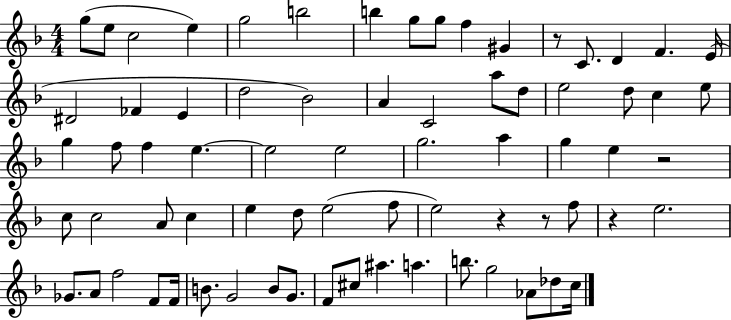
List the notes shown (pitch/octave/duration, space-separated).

G5/e E5/e C5/h E5/q G5/h B5/h B5/q G5/e G5/e F5/q G#4/q R/e C4/e. D4/q F4/q. E4/s D#4/h Fb4/q E4/q D5/h Bb4/h A4/q C4/h A5/e D5/e E5/h D5/e C5/q E5/e G5/q F5/e F5/q E5/q. E5/h E5/h G5/h. A5/q G5/q E5/q R/h C5/e C5/h A4/e C5/q E5/q D5/e E5/h F5/e E5/h R/q R/e F5/e R/q E5/h. Gb4/e. A4/e F5/h F4/e F4/s B4/e. G4/h B4/e G4/e. F4/e C#5/e A#5/q. A5/q. B5/e. G5/h Ab4/e Db5/e C5/s